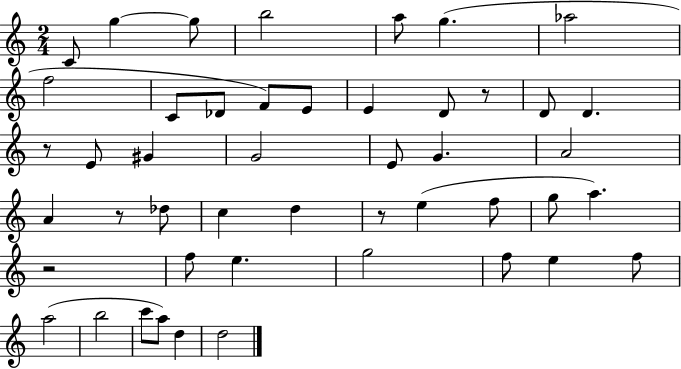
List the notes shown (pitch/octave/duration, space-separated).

C4/e G5/q G5/e B5/h A5/e G5/q. Ab5/h F5/h C4/e Db4/e F4/e E4/e E4/q D4/e R/e D4/e D4/q. R/e E4/e G#4/q G4/h E4/e G4/q. A4/h A4/q R/e Db5/e C5/q D5/q R/e E5/q F5/e G5/e A5/q. R/h F5/e E5/q. G5/h F5/e E5/q F5/e A5/h B5/h C6/e A5/e D5/q D5/h